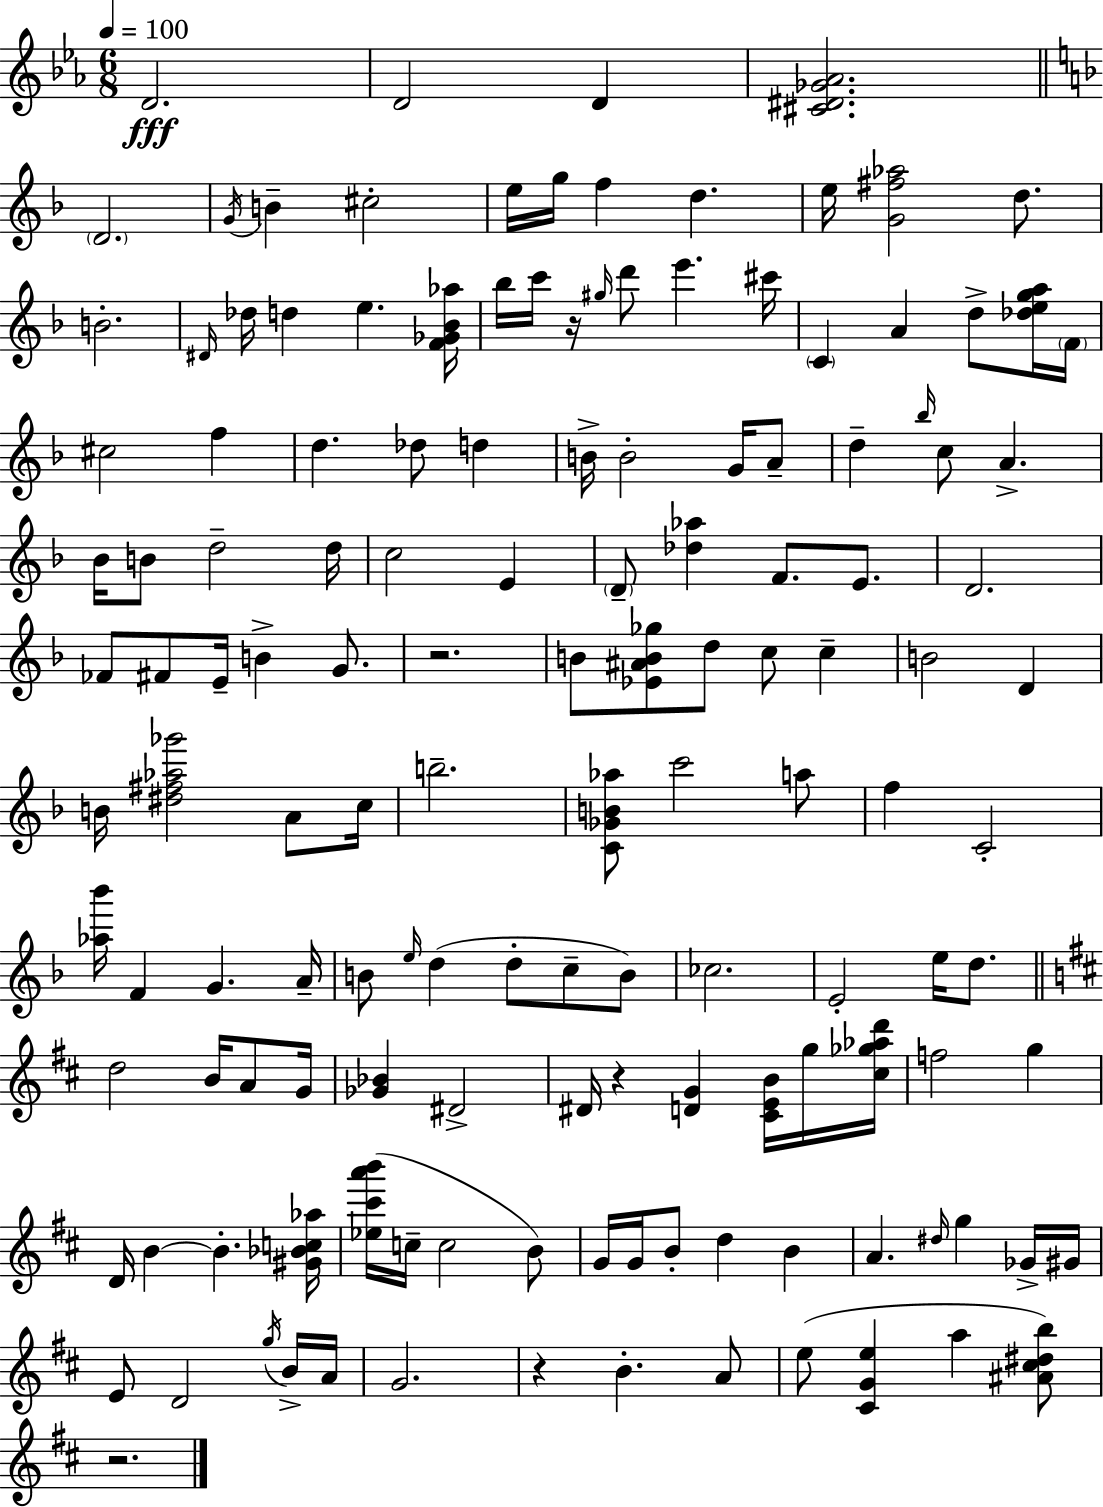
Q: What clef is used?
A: treble